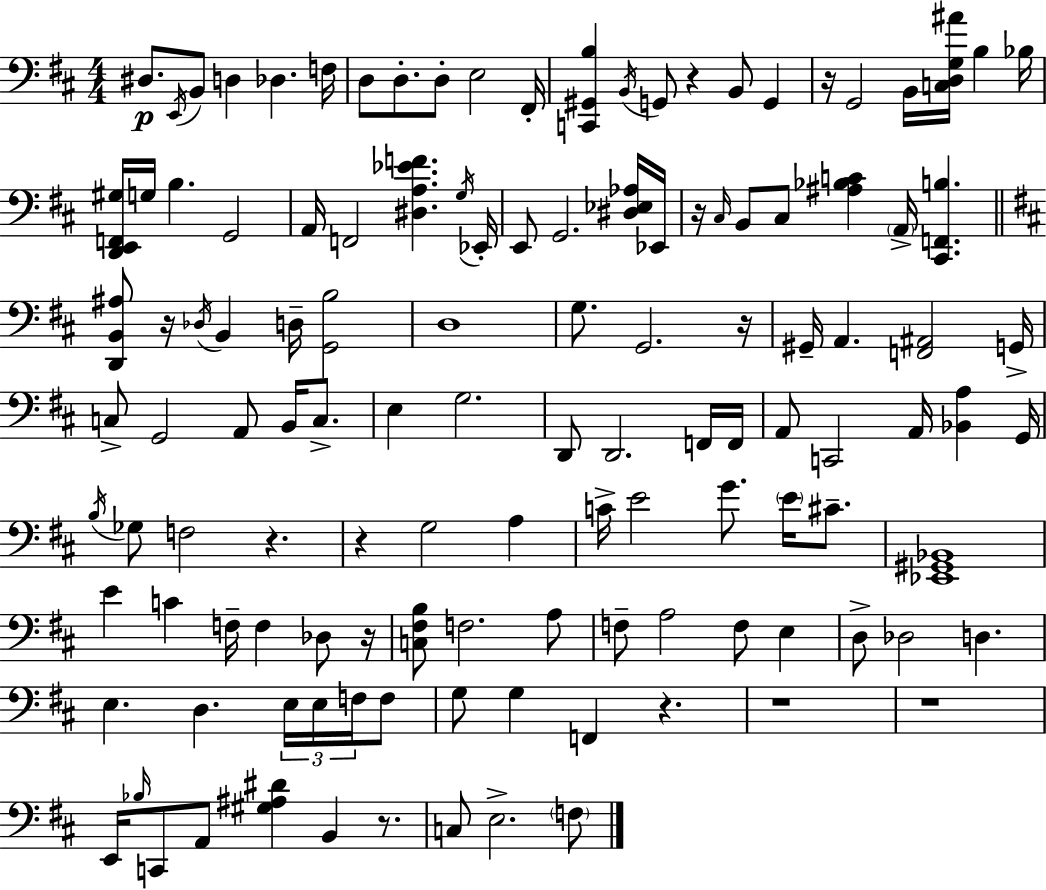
{
  \clef bass
  \numericTimeSignature
  \time 4/4
  \key d \major
  dis8.\p \acciaccatura { e,16 } b,8 d4 des4. f16 | d8 d8.-. d8-. e2 fis,16-. | <c, gis, b>4 \acciaccatura { b,16 } g,8 r4 b,8 g,4 | r16 g,2 b,16 <c d g ais'>16 b4 bes16 | \break <d, e, f, gis>16 g16 b4. g,2 | a,16 f,2 <dis a ees' f'>4. \acciaccatura { g16 } ees,16-. | e,8 g,2. <dis ees aes>16 ees,16 | r16 \grace { cis16 } b,8 cis8 <ais bes c'>4 \parenthesize a,16-> <cis, f, b>4. | \break \bar "||" \break \key d \major <d, b, ais>8 r16 \acciaccatura { des16 } b,4 d16-- <g, b>2 | d1 | g8. g,2. r16 | gis,16-- a,4. <f, ais,>2 g,16-> | \break c8-> g,2 a,8 b,16 c8.-> | e4 g2. | d,8 d,2. f,16 f,16 | a,8 c,2 a,16 <bes, a>4 g,16 | \break \acciaccatura { b16 } ges8 f2 r4. | r4 g2 a4 | c'16-> e'2 g'8. \parenthesize e'16 cis'8.-- | <ees, gis, bes,>1 | \break e'4 c'4 f16-- f4 des8 r16 | <c fis b>8 f2. a8 | f8-- a2 f8 e4 | d8-> des2 d4. | \break e4. d4. \tuplet 3/2 { e16 e16 f16 } f8 | g8 g4 f,4 r4. | r1 | r1 | \break e,16 \grace { bes16 } c,8 a,8 <gis ais dis'>4 b,4 r8. | c8 e2.-> \parenthesize f8 | \bar "|."
}